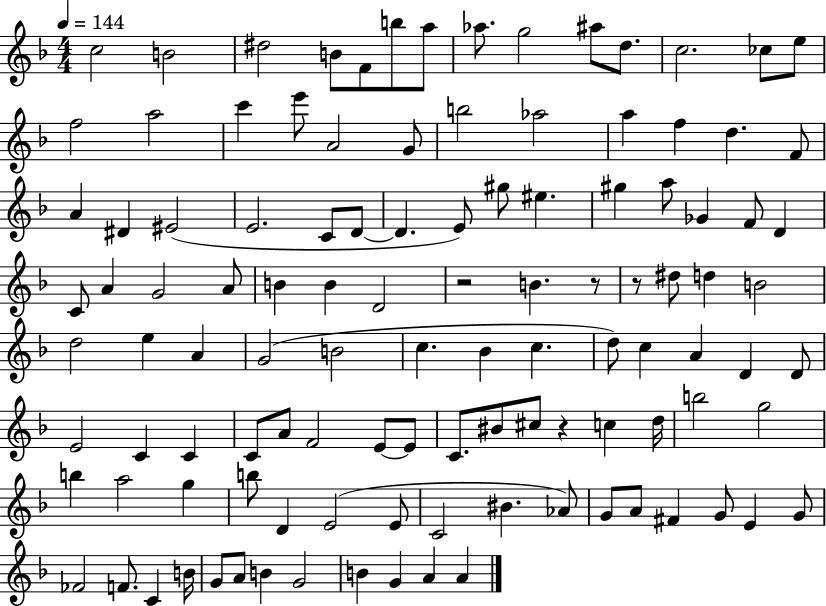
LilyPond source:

{
  \clef treble
  \numericTimeSignature
  \time 4/4
  \key f \major
  \tempo 4 = 144
  c''2 b'2 | dis''2 b'8 f'8 b''8 a''8 | aes''8. g''2 ais''8 d''8. | c''2. ces''8 e''8 | \break f''2 a''2 | c'''4 e'''8 a'2 g'8 | b''2 aes''2 | a''4 f''4 d''4. f'8 | \break a'4 dis'4 eis'2( | e'2. c'8 d'8~ | d'4. e'8) gis''8 eis''4. | gis''4 a''8 ges'4 f'8 d'4 | \break c'8 a'4 g'2 a'8 | b'4 b'4 d'2 | r2 b'4. r8 | r8 dis''8 d''4 b'2 | \break d''2 e''4 a'4 | g'2( b'2 | c''4. bes'4 c''4. | d''8) c''4 a'4 d'4 d'8 | \break e'2 c'4 c'4 | c'8 a'8 f'2 e'8~ e'8 | c'8. bis'8 cis''8 r4 c''4 d''16 | b''2 g''2 | \break b''4 a''2 g''4 | b''8 d'4 e'2( e'8 | c'2 bis'4. aes'8) | g'8 a'8 fis'4 g'8 e'4 g'8 | \break fes'2 f'8. c'4 b'16 | g'8 a'8 b'4 g'2 | b'4 g'4 a'4 a'4 | \bar "|."
}